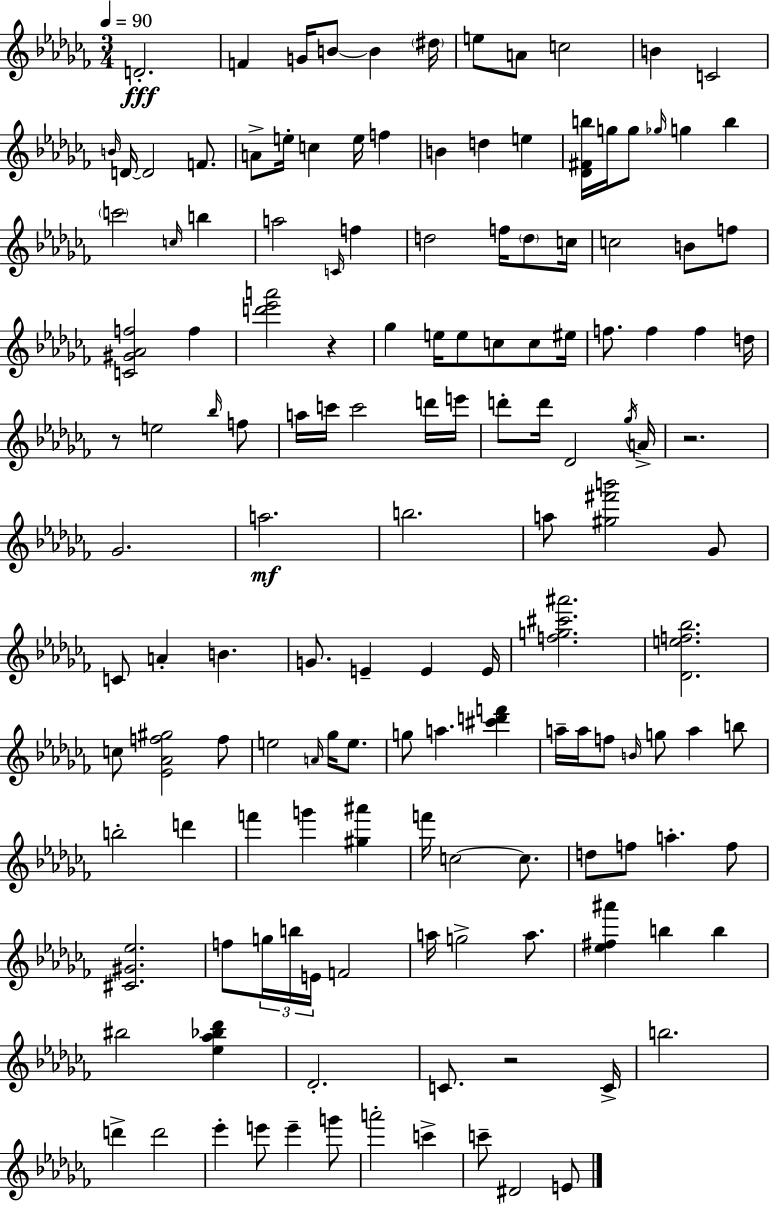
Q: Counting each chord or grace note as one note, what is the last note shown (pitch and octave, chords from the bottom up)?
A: E4